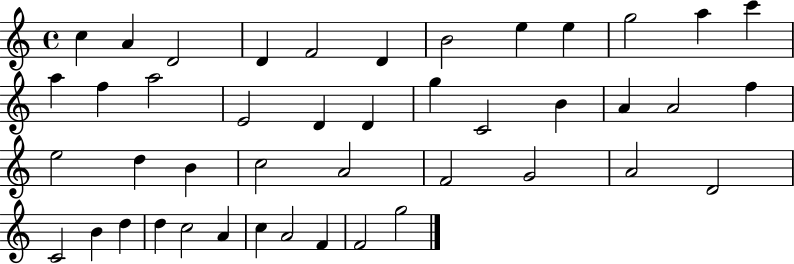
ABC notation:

X:1
T:
M:C
L:1/8
K:C
c2 A2 D4 | D2 F4 D2 | B4 e2 e2 | g4 a2 c'2 |
a2 f2 a4 | E4 D2 D2 | g2 C4 B2 | A2 A4 f2 |
e4 d2 B2 | c4 A4 | F4 G4 | A4 D4 |
C4 B2 d2 | d2 c4 A2 | c2 A4 F2 | F4 g4 |]